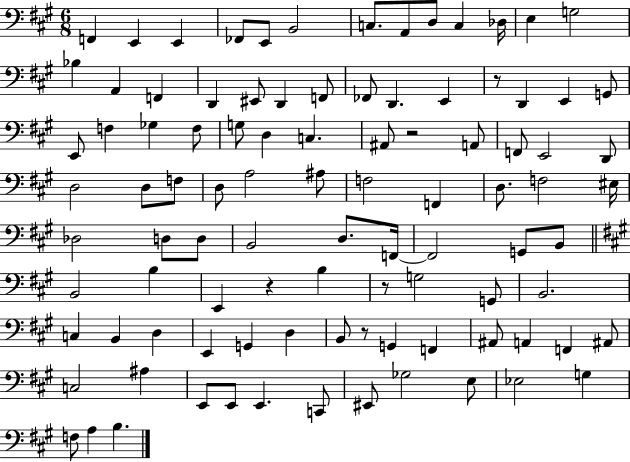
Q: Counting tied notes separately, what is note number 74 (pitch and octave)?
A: F2